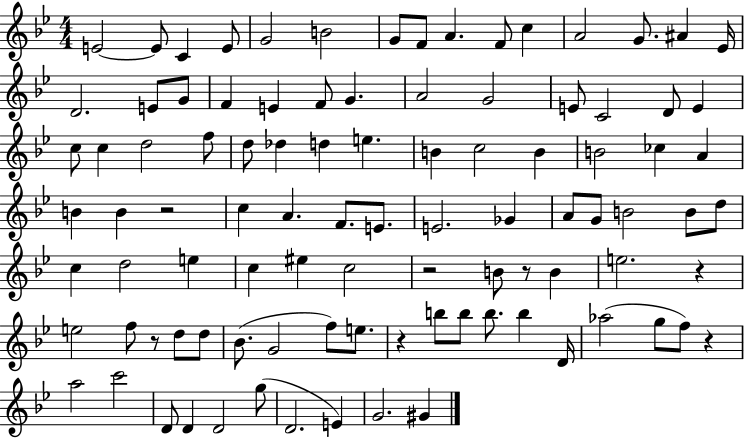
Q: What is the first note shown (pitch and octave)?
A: E4